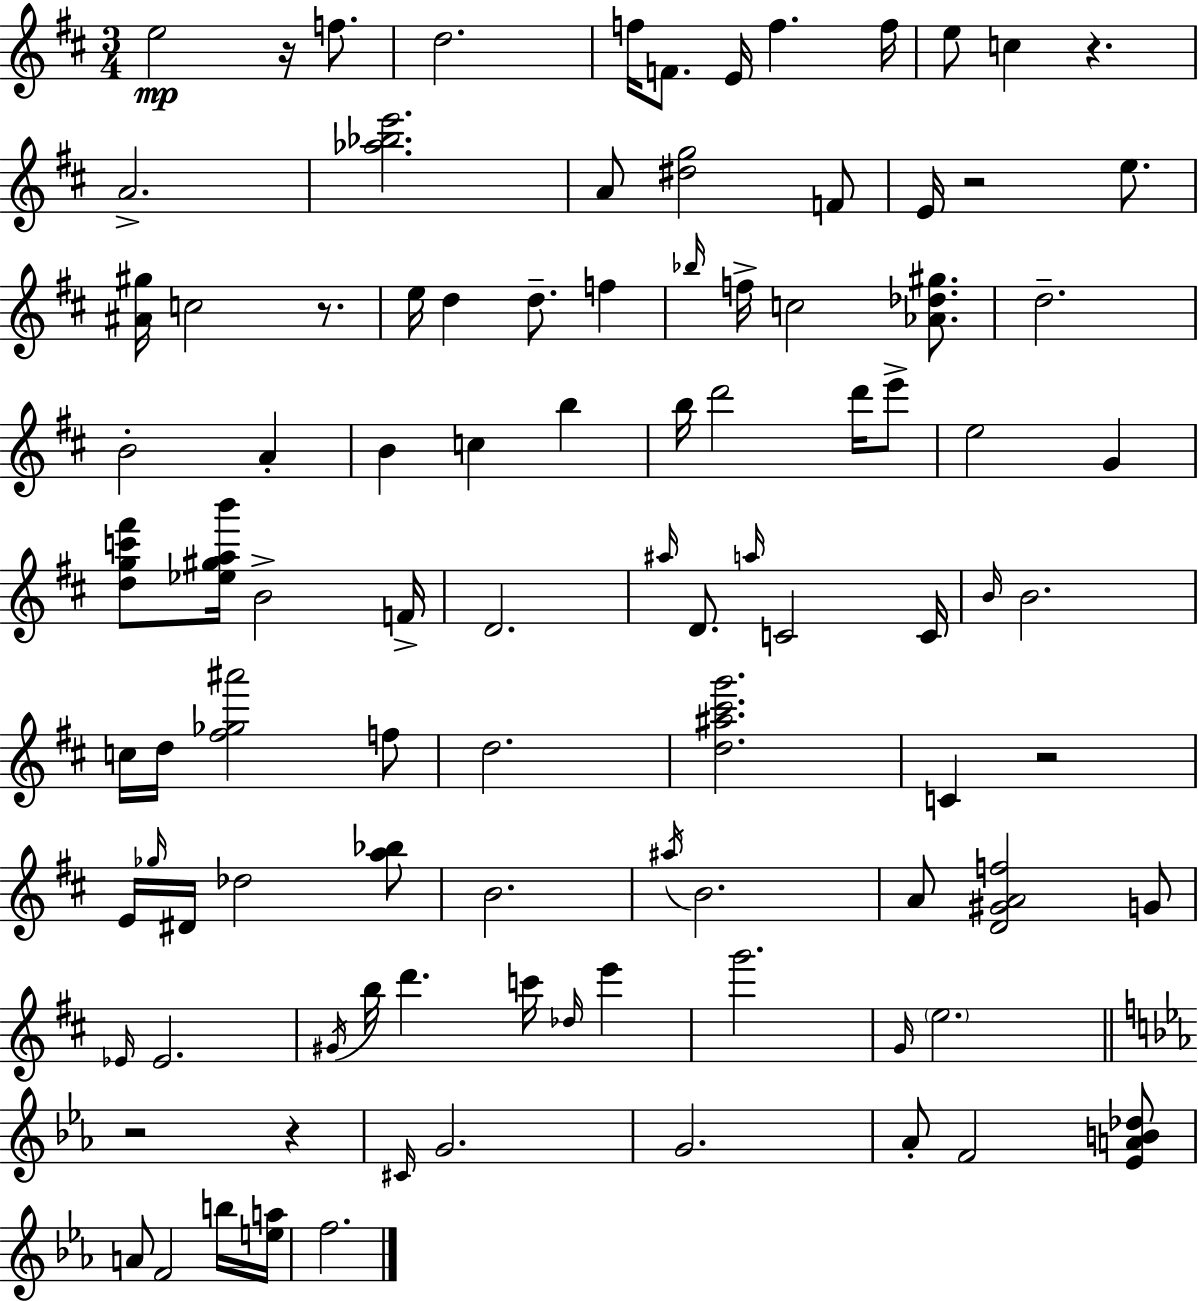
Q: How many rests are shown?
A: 7